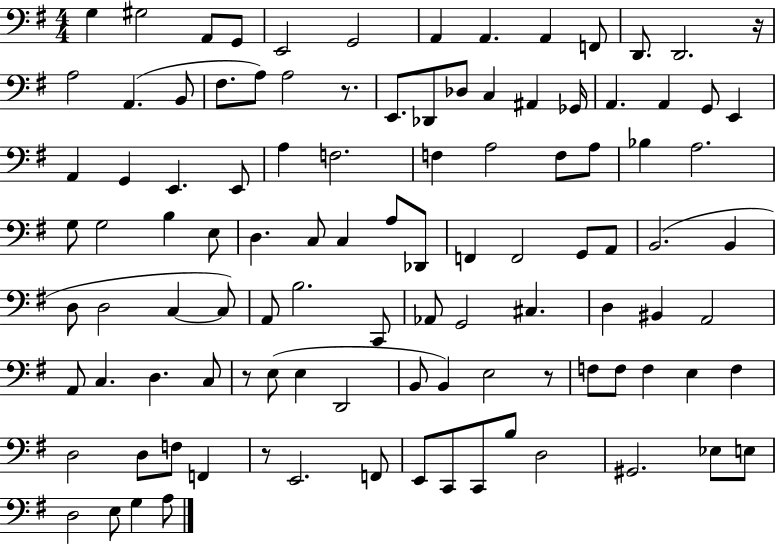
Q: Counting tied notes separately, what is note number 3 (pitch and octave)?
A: A2